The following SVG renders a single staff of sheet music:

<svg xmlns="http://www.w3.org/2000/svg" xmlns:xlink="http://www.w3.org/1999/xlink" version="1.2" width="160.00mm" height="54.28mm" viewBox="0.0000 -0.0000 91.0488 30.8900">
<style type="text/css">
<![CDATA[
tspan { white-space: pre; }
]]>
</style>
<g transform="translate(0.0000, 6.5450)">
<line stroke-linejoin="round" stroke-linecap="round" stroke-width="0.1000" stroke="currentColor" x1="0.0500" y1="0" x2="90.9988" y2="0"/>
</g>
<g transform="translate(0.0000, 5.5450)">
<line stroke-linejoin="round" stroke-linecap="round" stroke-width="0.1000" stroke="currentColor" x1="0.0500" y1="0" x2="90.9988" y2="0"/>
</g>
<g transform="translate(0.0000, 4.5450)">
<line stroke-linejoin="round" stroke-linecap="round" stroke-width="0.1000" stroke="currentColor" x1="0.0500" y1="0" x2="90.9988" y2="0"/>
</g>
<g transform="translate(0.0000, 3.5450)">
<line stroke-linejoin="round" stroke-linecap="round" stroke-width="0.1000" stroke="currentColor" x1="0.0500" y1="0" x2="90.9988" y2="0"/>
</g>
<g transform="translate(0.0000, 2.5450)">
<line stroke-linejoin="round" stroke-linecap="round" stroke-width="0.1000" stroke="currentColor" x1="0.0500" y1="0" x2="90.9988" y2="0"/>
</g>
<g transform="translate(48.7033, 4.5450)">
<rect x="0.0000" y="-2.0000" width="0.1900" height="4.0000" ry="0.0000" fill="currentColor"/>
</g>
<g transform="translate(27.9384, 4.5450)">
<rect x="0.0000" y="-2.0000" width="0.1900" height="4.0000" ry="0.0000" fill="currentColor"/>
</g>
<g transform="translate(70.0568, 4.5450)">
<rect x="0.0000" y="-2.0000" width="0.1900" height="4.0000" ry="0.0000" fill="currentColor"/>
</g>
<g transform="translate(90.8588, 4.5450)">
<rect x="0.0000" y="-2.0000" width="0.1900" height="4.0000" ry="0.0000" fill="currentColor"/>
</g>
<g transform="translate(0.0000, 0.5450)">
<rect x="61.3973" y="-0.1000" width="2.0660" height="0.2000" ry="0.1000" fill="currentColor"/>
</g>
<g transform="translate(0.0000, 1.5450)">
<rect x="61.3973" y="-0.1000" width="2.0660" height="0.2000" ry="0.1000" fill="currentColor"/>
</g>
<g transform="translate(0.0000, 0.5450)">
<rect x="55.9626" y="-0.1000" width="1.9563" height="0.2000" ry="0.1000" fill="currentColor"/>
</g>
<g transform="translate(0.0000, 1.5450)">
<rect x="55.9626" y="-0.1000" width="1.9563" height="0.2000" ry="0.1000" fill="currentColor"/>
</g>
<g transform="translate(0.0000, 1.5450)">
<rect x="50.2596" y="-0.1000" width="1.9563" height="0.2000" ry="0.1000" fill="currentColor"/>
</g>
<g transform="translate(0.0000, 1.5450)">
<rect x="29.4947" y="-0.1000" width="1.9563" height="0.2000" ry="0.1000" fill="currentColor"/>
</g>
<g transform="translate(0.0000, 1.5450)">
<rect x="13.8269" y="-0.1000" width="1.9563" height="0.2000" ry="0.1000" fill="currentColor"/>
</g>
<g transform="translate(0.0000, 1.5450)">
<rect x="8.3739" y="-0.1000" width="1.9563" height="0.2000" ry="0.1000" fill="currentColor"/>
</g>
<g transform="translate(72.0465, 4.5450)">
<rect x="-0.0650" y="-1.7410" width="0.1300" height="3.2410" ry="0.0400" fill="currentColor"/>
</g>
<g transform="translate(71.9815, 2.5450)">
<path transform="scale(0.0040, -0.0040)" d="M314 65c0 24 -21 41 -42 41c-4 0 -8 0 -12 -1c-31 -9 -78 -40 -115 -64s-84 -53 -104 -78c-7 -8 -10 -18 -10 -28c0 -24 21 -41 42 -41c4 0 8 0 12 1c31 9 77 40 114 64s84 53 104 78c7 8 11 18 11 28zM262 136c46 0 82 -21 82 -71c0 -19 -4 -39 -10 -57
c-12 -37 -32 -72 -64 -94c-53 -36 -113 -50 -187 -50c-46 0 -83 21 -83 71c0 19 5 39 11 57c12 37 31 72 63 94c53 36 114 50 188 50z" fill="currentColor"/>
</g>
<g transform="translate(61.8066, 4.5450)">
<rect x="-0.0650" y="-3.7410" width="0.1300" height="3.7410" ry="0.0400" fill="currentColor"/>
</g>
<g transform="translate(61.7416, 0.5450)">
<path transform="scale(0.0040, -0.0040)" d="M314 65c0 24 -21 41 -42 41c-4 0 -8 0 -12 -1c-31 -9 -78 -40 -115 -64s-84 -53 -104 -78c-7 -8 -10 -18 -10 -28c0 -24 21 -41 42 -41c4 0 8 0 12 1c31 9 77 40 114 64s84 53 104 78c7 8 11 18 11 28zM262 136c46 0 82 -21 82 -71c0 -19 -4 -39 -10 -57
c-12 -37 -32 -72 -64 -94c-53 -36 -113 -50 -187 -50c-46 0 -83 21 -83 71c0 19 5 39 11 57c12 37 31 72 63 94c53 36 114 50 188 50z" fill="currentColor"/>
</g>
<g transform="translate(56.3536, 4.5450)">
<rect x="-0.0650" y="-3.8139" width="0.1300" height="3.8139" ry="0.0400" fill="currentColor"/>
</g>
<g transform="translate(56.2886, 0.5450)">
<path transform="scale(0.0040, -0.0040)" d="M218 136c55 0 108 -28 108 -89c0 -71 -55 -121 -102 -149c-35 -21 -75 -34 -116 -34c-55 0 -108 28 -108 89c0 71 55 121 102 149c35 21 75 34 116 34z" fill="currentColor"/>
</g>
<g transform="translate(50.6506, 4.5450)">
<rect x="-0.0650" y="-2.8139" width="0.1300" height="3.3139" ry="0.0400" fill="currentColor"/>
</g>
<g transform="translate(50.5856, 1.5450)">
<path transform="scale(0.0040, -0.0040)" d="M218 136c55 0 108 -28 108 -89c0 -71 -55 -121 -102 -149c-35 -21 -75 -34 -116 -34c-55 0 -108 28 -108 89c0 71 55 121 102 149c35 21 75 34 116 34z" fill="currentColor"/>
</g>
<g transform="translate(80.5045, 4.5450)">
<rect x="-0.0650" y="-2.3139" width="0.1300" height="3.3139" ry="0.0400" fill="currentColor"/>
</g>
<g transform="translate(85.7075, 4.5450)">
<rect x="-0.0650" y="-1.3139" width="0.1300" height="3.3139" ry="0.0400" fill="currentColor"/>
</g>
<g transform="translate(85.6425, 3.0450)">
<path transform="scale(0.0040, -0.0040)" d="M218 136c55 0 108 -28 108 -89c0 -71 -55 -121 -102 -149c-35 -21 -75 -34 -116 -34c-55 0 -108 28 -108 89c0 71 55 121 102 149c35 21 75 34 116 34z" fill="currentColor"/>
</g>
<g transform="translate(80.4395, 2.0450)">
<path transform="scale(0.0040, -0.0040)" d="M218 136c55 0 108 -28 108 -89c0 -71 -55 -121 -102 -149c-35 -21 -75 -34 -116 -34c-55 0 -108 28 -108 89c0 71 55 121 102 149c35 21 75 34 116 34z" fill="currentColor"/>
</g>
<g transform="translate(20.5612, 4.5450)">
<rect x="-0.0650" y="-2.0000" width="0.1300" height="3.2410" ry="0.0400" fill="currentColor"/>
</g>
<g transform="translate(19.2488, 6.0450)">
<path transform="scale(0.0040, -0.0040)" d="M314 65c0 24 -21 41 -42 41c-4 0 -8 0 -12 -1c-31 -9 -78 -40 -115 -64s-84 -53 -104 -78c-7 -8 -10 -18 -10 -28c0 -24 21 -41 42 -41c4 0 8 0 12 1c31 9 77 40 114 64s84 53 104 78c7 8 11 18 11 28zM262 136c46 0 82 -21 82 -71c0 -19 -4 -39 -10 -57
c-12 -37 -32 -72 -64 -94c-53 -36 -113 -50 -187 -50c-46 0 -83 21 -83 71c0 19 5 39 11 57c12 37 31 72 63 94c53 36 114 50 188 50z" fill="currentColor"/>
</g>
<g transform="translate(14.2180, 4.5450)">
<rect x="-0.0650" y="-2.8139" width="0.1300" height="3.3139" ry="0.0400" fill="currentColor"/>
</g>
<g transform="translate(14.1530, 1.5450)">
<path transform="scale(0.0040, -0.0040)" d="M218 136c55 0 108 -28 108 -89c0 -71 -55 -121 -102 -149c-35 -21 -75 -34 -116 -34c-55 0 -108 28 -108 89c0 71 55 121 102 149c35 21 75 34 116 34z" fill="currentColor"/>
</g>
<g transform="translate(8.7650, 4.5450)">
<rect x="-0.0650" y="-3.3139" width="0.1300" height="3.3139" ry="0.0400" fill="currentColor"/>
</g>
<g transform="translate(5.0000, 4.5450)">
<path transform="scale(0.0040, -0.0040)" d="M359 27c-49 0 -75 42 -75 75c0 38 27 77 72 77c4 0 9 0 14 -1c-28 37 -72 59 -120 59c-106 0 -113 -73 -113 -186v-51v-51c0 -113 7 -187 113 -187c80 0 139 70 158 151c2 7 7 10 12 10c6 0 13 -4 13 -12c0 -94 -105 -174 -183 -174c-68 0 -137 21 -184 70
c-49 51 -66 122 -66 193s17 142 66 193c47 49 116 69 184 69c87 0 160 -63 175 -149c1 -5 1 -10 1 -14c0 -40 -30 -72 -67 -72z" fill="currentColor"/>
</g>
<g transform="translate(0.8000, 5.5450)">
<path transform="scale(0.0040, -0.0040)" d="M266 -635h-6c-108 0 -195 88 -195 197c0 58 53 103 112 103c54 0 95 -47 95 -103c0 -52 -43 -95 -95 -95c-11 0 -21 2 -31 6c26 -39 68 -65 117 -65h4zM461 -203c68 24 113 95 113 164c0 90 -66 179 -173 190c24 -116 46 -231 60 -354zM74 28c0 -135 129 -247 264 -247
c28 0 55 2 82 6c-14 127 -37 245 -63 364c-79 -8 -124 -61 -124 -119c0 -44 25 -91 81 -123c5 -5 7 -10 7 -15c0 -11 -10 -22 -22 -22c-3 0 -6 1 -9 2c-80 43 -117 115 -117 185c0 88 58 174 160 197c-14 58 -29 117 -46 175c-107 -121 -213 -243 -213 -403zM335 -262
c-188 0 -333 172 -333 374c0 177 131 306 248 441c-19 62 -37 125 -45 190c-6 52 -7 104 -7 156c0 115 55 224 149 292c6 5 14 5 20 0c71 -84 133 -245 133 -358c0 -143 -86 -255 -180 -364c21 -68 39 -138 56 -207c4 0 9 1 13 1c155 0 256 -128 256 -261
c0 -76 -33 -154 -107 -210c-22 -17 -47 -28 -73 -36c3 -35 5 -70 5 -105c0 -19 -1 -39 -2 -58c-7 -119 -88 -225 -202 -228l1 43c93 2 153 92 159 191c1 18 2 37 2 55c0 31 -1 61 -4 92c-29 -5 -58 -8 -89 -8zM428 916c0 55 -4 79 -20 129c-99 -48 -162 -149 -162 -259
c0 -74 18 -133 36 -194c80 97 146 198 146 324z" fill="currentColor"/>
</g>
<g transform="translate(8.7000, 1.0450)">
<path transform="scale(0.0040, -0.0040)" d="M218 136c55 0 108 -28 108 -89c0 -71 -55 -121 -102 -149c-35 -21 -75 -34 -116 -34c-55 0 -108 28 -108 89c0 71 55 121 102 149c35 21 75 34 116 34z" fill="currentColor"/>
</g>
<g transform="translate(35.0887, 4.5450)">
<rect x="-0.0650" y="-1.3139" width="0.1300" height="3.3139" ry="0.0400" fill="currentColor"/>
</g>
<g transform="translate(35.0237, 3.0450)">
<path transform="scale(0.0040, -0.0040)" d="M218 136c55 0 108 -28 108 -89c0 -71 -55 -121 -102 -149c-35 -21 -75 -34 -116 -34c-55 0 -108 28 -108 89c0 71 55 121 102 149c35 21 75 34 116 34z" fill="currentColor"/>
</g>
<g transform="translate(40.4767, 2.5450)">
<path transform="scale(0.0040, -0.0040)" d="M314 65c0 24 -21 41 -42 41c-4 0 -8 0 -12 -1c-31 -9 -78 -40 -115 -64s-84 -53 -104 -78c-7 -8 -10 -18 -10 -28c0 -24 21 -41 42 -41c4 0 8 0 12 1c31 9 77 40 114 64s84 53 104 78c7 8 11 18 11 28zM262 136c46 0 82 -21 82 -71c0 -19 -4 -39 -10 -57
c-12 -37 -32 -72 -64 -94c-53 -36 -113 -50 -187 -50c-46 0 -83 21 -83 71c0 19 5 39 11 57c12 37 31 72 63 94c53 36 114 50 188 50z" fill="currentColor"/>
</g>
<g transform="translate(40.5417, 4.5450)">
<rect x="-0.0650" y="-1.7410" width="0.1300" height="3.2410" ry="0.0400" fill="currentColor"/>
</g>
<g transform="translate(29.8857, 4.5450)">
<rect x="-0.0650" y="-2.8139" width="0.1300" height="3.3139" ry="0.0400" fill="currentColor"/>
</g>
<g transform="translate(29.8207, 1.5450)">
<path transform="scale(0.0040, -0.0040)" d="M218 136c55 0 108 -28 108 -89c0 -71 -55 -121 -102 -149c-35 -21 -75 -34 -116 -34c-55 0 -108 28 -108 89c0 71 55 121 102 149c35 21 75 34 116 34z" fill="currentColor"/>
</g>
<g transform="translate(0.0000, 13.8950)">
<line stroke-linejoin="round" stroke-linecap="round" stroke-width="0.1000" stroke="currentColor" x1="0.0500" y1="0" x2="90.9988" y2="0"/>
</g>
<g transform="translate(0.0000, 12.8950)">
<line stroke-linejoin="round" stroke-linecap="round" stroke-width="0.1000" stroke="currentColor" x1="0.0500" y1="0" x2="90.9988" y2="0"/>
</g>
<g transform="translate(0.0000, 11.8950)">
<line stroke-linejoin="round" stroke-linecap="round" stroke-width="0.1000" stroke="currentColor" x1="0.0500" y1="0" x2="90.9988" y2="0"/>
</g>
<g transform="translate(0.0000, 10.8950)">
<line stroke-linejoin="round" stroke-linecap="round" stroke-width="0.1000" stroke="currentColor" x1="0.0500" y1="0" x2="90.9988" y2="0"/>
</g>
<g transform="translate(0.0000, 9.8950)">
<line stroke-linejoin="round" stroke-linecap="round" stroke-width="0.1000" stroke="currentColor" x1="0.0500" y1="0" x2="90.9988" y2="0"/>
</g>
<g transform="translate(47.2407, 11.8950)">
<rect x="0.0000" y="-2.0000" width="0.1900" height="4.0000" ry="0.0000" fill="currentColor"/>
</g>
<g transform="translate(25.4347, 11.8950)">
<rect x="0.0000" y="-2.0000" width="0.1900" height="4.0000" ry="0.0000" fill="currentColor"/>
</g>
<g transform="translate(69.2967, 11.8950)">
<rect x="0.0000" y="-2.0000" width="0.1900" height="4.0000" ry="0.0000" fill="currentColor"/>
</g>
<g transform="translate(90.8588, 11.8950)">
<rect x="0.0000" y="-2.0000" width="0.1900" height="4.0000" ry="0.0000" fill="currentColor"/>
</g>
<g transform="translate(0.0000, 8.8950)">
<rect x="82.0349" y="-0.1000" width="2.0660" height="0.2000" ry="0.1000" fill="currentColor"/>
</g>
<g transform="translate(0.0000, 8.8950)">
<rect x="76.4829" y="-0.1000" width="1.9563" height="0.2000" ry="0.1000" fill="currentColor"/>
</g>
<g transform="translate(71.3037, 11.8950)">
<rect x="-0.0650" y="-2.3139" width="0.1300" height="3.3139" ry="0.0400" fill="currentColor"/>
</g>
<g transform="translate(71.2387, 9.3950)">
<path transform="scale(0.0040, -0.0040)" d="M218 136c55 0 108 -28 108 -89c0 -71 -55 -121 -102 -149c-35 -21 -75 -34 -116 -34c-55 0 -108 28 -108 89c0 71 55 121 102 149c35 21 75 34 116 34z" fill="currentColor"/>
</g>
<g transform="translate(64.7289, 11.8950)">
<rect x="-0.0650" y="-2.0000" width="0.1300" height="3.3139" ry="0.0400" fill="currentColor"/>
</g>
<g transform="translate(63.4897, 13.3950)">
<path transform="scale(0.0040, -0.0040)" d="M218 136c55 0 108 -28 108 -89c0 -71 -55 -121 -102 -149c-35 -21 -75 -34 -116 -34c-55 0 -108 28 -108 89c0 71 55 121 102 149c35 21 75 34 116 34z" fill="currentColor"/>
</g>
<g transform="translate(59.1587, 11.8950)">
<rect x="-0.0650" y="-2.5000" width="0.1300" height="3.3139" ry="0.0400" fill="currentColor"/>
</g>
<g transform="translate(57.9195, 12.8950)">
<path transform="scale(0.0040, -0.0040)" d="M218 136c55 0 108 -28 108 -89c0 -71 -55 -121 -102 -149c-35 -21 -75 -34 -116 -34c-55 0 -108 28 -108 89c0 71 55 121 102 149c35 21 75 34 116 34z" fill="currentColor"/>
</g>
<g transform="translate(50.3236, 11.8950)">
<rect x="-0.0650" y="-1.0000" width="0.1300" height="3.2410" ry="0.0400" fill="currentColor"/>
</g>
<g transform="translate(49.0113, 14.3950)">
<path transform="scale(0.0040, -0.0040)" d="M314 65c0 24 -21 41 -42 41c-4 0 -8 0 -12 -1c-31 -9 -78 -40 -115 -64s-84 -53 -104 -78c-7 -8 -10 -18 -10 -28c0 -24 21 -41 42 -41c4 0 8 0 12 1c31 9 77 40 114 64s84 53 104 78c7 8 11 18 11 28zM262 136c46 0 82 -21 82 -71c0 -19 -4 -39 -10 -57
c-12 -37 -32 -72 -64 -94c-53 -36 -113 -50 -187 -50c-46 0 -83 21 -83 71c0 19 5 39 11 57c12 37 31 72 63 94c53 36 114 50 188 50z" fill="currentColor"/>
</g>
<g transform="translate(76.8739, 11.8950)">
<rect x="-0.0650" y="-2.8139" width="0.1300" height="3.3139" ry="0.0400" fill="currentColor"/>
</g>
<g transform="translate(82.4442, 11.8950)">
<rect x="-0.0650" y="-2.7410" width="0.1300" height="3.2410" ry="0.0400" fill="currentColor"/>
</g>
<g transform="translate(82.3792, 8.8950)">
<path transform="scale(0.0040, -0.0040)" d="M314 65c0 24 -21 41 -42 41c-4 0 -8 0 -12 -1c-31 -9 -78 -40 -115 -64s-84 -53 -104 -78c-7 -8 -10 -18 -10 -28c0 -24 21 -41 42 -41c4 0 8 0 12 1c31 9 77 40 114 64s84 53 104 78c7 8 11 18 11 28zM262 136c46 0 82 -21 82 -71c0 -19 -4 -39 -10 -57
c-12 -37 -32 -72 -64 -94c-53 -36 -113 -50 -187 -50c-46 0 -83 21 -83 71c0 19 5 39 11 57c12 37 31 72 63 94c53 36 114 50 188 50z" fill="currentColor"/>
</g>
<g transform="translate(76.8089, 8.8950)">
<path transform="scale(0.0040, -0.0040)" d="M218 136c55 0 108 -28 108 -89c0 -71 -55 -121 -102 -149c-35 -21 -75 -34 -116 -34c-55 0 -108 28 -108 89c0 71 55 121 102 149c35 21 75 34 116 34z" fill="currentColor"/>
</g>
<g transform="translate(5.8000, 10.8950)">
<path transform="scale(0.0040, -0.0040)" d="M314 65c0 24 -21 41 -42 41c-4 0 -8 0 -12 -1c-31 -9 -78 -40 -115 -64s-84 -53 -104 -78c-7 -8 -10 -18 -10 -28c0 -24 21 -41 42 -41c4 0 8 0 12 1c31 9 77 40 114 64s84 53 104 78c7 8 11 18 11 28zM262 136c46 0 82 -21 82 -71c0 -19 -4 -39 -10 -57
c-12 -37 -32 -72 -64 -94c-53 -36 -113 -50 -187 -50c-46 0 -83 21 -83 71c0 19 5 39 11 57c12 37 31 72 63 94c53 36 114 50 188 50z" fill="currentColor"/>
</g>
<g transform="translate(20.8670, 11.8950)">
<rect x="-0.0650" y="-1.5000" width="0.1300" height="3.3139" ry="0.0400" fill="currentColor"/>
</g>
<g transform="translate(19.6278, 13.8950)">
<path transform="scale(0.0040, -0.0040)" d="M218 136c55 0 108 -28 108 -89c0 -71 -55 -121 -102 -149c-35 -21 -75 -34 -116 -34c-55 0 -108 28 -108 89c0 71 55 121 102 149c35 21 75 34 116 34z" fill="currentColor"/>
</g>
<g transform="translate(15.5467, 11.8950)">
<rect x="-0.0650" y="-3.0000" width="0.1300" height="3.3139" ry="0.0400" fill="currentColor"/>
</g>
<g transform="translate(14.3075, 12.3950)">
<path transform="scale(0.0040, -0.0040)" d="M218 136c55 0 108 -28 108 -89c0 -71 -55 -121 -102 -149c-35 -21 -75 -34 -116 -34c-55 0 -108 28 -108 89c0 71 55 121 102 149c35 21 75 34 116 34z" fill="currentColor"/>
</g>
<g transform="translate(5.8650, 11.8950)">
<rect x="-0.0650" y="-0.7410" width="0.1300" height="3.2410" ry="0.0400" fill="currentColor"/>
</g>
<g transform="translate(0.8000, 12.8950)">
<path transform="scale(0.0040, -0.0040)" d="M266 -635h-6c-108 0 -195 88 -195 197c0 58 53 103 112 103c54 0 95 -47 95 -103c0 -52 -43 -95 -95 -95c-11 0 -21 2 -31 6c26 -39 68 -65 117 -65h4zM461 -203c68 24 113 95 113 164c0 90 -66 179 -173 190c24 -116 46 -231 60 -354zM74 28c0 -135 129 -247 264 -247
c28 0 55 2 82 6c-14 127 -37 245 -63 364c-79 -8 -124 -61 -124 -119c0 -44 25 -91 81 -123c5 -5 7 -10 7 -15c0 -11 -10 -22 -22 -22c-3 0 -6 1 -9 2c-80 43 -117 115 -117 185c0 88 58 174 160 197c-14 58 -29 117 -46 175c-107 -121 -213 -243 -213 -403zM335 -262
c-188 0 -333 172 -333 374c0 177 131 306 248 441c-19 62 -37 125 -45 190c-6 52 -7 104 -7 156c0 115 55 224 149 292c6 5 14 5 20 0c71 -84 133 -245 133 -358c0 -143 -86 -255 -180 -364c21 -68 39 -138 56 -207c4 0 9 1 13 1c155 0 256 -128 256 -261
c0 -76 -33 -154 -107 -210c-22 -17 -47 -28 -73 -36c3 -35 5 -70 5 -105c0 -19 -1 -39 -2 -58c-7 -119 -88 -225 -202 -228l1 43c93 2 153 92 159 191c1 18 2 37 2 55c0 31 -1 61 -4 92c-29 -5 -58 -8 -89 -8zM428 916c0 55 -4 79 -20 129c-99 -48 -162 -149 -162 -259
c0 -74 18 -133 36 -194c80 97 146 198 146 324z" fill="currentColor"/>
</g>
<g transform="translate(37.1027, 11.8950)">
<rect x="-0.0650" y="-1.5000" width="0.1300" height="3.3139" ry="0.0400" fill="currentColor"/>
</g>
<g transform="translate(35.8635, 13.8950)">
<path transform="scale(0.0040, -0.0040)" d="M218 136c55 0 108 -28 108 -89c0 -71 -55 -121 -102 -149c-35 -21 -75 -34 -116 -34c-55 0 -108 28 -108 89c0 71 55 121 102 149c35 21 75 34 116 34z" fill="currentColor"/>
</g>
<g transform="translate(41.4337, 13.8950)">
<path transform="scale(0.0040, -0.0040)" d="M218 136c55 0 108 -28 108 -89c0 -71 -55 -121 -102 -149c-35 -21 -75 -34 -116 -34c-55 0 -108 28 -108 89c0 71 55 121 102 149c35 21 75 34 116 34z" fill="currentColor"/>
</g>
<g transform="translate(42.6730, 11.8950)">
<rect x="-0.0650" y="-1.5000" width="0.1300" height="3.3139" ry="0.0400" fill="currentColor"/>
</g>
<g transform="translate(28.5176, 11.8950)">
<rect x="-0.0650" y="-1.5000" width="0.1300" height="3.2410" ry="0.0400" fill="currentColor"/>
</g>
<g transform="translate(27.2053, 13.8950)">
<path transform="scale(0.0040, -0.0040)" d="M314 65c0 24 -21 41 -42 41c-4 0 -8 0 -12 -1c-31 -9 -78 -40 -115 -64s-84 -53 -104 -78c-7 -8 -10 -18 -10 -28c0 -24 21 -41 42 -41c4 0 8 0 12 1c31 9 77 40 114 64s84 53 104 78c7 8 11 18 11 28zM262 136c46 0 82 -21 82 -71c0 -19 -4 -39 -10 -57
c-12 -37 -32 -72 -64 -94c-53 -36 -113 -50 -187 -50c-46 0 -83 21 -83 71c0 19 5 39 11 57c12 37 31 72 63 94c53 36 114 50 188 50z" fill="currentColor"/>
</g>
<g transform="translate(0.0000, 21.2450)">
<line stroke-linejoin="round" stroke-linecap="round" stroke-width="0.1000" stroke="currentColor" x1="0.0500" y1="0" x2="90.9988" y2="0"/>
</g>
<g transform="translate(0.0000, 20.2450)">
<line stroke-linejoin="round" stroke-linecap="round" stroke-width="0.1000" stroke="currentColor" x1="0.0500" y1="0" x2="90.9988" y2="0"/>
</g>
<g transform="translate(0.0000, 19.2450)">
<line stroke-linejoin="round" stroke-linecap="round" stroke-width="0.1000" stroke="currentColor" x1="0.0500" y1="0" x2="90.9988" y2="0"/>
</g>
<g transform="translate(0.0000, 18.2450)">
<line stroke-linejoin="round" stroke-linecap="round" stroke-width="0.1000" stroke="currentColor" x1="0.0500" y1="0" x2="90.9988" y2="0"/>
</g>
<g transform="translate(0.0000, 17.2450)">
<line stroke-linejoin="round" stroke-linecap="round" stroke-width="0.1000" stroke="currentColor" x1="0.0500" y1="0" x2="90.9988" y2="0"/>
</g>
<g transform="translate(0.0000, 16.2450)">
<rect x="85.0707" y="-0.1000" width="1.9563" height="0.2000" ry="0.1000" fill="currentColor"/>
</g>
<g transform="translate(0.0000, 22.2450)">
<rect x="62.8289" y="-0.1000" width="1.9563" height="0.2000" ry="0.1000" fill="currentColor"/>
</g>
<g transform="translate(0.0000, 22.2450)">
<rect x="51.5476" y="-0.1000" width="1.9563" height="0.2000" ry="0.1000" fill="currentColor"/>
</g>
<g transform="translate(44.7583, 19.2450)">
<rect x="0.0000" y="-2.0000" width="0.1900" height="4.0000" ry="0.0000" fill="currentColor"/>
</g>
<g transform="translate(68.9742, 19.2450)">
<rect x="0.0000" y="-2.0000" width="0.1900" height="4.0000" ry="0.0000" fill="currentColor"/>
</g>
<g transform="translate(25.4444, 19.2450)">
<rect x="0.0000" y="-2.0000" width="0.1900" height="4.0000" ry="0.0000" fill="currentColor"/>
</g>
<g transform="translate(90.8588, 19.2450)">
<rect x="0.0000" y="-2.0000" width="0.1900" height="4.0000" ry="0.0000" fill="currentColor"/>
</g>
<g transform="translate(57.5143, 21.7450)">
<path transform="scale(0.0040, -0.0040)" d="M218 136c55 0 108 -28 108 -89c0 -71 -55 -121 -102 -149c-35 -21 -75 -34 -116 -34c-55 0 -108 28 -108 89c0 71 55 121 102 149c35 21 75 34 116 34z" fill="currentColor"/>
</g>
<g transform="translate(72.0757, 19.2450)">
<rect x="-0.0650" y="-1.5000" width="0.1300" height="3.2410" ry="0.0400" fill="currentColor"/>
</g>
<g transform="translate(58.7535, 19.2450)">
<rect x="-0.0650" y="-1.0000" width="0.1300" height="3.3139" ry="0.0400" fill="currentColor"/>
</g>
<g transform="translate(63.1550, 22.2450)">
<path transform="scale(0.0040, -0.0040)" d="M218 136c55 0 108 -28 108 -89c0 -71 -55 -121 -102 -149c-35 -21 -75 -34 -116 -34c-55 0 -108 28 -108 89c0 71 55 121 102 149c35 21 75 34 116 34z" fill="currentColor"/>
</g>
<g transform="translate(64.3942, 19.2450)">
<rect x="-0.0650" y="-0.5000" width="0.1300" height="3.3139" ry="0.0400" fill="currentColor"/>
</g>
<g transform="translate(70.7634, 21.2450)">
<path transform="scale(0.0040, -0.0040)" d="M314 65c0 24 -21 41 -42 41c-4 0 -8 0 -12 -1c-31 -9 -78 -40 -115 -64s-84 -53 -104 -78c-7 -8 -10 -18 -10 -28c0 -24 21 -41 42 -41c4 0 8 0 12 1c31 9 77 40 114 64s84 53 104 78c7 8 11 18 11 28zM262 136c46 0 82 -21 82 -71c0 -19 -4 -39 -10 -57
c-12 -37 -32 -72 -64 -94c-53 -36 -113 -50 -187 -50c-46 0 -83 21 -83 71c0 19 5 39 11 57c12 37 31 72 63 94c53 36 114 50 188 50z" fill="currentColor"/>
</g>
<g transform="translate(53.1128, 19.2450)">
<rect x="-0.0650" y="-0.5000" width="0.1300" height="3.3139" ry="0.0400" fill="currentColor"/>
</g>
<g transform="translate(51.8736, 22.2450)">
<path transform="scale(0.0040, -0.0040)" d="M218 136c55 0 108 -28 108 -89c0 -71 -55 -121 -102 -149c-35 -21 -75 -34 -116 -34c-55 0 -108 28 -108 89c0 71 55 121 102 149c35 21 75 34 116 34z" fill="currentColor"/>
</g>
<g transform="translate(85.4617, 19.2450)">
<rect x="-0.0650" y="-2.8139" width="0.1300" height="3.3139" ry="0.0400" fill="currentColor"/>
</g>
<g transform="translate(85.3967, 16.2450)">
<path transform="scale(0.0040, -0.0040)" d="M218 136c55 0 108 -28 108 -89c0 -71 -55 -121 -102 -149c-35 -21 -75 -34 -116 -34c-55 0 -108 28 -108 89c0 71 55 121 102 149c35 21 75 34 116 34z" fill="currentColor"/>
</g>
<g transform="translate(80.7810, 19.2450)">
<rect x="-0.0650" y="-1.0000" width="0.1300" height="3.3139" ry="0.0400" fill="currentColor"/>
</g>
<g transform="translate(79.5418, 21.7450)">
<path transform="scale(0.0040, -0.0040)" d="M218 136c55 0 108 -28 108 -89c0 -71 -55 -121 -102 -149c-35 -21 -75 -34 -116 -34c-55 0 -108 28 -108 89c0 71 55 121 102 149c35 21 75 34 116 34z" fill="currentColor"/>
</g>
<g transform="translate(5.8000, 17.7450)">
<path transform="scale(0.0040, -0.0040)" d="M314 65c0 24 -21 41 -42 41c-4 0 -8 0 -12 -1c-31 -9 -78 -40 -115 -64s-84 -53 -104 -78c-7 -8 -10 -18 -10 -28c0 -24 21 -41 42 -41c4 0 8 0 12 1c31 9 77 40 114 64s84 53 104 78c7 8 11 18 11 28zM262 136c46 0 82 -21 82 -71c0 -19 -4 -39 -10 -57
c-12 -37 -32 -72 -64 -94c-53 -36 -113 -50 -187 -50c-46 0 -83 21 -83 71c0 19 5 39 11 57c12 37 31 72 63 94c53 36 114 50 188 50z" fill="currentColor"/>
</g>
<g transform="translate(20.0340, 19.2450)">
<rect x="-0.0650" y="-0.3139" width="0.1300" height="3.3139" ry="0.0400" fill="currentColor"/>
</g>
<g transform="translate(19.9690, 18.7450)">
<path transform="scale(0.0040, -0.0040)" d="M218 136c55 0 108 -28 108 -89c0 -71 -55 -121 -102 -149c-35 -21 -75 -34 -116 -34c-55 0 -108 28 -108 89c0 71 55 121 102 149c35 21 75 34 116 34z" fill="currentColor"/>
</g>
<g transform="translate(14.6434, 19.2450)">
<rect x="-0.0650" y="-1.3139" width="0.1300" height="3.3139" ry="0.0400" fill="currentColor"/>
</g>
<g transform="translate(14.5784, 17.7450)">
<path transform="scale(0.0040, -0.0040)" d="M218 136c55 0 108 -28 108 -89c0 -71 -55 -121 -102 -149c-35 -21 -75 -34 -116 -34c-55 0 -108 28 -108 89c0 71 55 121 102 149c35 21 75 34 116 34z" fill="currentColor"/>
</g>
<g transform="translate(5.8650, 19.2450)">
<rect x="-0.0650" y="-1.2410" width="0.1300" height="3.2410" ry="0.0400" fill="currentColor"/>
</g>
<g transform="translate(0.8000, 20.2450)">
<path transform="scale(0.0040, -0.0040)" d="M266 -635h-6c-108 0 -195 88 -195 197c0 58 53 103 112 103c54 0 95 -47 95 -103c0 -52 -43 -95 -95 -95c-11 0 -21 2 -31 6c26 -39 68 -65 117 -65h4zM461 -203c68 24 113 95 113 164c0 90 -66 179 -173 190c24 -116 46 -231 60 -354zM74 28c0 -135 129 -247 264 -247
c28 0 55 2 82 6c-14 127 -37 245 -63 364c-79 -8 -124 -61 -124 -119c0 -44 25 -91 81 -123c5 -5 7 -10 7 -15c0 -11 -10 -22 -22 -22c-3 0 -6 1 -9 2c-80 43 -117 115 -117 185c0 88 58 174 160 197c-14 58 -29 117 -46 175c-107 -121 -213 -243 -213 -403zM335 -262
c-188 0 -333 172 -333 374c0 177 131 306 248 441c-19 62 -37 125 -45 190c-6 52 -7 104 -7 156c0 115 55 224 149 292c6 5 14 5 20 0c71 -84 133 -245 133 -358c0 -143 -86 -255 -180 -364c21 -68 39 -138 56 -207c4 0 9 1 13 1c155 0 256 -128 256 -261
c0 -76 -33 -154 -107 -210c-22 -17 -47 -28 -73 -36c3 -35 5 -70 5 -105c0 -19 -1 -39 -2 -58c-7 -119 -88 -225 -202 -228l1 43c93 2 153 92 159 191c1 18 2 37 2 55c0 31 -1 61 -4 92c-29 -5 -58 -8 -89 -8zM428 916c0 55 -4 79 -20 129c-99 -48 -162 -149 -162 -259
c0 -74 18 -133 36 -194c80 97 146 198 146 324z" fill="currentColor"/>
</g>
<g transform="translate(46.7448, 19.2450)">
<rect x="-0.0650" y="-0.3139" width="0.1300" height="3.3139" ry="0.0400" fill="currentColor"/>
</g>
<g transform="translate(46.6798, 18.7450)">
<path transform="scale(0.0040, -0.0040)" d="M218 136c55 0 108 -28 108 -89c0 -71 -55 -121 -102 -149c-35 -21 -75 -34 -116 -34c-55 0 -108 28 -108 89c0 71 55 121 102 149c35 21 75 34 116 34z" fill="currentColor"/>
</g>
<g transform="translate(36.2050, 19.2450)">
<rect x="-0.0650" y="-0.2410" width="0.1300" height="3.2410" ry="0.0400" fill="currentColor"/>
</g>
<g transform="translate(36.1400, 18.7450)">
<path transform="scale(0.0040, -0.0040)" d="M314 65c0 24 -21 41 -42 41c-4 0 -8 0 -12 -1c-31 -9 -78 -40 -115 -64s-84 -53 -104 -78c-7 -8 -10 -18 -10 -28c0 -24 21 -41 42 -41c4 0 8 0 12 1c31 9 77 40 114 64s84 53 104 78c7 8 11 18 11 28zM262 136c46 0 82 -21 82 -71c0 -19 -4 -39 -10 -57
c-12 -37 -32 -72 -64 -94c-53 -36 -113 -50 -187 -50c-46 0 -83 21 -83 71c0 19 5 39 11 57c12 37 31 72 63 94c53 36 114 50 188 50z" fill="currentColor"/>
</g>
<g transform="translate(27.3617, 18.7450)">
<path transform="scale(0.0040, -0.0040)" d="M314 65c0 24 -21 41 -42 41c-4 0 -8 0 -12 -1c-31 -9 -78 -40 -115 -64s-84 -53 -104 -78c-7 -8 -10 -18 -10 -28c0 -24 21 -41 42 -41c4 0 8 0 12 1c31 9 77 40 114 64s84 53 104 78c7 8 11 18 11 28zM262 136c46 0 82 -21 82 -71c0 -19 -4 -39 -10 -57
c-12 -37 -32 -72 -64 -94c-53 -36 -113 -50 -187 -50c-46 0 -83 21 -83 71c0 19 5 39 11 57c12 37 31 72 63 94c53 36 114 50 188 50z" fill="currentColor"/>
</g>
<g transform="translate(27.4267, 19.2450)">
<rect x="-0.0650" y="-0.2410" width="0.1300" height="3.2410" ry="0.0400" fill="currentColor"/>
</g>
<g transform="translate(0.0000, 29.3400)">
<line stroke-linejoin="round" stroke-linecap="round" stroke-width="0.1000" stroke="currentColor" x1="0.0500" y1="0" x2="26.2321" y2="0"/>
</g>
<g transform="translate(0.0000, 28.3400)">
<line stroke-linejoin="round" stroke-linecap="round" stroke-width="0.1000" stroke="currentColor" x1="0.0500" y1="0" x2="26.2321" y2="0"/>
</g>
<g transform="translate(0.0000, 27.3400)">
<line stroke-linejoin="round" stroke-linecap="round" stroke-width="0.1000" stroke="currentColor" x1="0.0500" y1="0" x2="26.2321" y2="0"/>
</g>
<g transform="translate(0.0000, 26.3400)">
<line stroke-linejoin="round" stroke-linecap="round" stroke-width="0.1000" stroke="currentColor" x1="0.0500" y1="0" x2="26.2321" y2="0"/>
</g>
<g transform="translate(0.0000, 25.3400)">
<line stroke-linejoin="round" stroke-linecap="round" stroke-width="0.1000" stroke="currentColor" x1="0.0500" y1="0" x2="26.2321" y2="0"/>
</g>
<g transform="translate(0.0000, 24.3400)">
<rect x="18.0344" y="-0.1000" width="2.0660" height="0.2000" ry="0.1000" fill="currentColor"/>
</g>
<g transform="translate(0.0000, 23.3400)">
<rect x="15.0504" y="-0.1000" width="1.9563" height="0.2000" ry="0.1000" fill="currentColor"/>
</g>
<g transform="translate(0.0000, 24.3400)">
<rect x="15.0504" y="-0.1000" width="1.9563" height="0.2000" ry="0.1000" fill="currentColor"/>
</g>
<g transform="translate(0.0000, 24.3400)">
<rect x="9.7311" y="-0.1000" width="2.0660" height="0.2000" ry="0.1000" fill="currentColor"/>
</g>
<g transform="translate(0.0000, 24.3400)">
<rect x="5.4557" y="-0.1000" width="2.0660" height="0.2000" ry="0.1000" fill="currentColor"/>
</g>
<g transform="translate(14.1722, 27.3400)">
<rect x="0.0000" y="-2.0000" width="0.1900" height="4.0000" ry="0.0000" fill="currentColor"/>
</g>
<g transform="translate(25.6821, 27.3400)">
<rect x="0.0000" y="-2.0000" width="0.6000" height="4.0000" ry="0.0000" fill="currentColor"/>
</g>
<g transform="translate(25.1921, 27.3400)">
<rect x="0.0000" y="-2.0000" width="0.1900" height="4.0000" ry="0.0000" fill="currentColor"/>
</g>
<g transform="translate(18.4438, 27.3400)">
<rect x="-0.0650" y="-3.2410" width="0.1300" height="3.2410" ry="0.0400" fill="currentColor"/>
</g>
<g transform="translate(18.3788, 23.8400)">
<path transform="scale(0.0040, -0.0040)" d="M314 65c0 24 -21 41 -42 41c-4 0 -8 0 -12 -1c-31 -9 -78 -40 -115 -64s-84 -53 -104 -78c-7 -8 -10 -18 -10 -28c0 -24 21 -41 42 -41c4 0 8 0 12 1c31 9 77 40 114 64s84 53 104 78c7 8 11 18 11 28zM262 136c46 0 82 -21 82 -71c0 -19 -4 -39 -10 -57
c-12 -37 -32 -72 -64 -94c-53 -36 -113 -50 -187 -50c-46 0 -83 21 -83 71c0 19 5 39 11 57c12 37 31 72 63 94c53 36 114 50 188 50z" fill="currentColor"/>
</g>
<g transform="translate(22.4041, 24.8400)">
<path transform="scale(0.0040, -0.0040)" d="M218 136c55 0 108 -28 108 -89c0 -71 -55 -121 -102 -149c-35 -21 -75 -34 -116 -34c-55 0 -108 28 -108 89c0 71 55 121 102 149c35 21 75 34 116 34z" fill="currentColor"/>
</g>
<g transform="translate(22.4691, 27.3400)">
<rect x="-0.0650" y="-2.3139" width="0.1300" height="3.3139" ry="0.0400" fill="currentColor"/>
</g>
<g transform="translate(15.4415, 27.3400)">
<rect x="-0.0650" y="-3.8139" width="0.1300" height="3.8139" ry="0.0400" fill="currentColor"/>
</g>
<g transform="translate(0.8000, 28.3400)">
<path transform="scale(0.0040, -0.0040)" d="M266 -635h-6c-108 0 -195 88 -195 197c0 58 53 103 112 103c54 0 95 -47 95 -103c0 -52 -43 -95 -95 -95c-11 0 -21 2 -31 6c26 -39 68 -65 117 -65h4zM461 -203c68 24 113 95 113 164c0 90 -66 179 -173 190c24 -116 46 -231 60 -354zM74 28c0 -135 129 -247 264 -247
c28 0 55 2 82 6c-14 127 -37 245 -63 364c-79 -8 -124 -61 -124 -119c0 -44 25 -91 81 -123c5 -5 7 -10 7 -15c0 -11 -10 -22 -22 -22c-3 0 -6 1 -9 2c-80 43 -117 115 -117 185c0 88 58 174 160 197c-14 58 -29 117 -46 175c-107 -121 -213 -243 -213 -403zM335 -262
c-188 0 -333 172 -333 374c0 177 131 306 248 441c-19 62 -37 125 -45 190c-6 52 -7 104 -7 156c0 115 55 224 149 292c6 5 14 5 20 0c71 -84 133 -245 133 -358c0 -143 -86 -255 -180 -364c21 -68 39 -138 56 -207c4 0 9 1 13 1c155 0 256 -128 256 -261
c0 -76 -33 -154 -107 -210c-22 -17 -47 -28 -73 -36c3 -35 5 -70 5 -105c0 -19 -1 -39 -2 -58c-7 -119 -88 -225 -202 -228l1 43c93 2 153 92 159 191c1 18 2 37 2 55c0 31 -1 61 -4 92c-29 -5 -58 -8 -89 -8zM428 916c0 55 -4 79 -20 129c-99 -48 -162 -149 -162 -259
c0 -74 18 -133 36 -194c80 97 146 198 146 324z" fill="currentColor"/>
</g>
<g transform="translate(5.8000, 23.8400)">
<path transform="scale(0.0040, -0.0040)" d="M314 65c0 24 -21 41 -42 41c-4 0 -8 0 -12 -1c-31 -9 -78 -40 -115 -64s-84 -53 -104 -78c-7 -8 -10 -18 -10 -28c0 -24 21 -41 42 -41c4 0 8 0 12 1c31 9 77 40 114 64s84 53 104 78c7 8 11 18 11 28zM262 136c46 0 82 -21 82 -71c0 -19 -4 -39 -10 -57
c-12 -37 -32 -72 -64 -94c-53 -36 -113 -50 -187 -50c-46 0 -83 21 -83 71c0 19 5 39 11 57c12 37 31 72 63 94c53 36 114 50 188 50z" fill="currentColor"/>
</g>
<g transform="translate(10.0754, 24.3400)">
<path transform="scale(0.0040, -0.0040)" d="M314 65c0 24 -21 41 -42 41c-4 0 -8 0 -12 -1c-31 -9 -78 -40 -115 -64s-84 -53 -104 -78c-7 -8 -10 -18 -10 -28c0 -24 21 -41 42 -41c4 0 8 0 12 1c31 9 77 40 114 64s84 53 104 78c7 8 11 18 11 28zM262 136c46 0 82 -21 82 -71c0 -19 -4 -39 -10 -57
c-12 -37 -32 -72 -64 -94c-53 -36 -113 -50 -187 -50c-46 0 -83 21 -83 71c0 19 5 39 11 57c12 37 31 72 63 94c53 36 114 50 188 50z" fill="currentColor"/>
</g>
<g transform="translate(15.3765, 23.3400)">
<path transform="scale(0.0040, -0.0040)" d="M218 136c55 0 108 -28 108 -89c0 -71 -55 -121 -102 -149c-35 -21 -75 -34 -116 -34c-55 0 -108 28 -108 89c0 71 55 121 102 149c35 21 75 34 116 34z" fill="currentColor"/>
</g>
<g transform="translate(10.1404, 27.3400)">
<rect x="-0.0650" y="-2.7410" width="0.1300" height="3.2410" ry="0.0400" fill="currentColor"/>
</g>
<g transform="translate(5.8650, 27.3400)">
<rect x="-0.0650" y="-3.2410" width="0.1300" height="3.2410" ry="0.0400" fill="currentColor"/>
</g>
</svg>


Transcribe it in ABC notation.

X:1
T:
M:C
L:1/8
K:C
b2 a2 F4 | a2 e2 f4 | a2 c'2 c'4 | f4 g2 e2 |
d4 A2 E2 | E4 E2 E2 | D4 G2 F2 | g2 a2 a4 |
e4 e2 c2 | c4 c4 | c2 C2 D2 C2 | E4 D2 a2 |
b4 a4 | c'2 b4 g2 |]